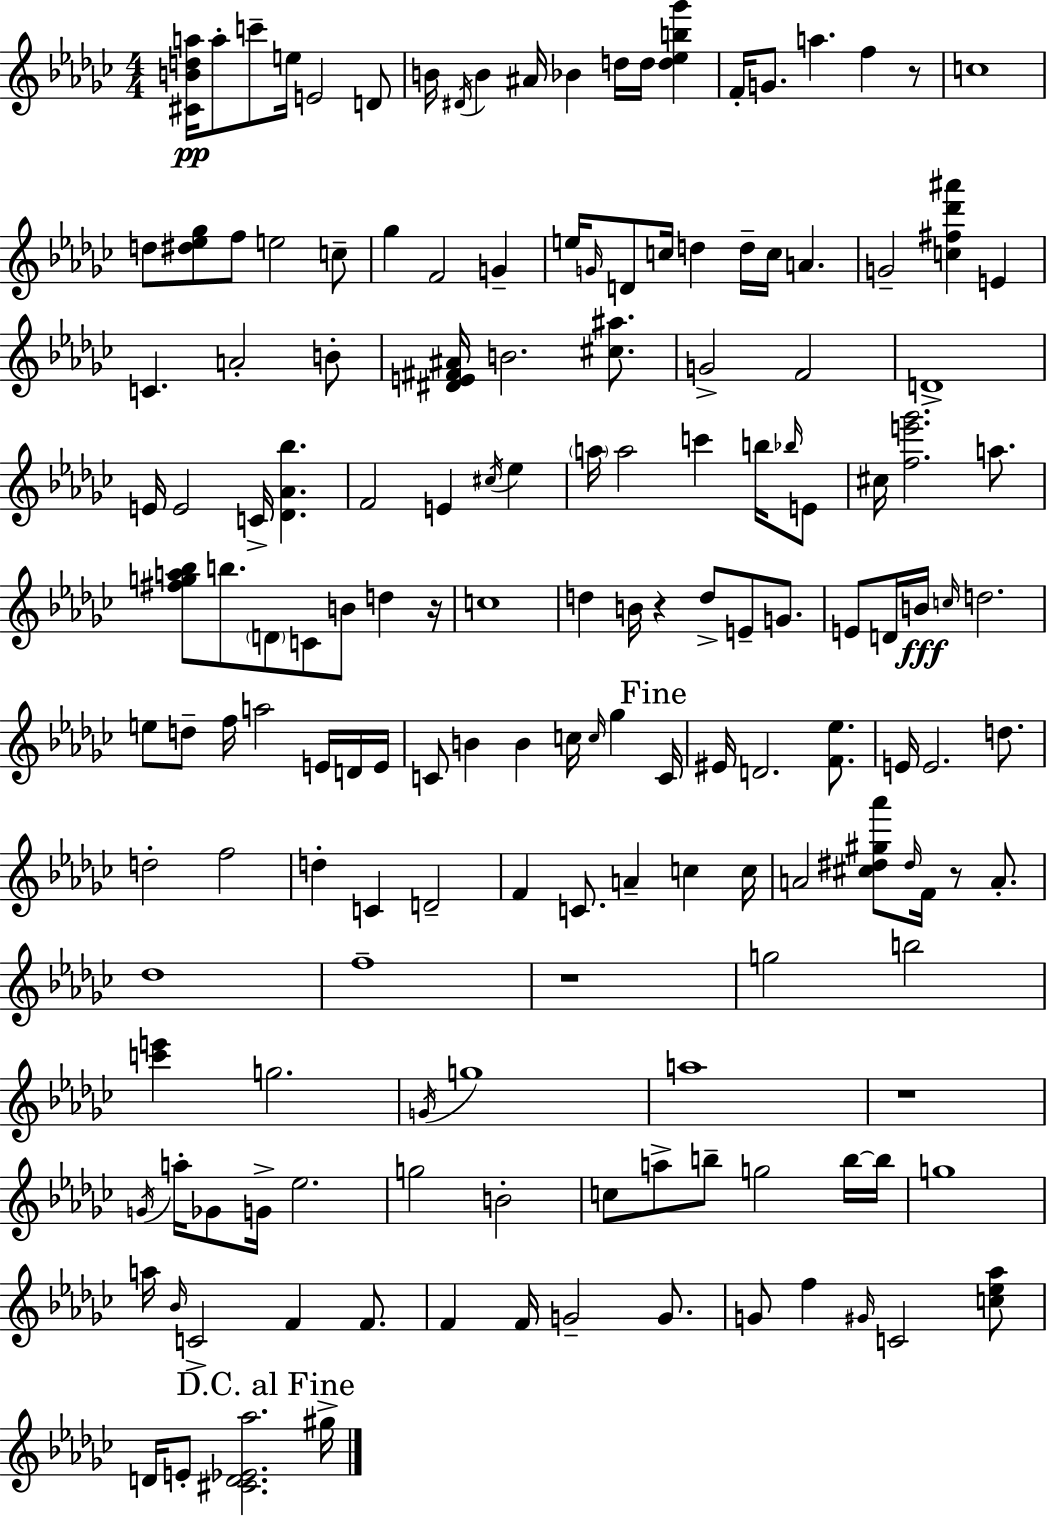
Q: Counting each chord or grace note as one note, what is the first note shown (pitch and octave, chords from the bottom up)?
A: [C#4,B4,D5,A5]